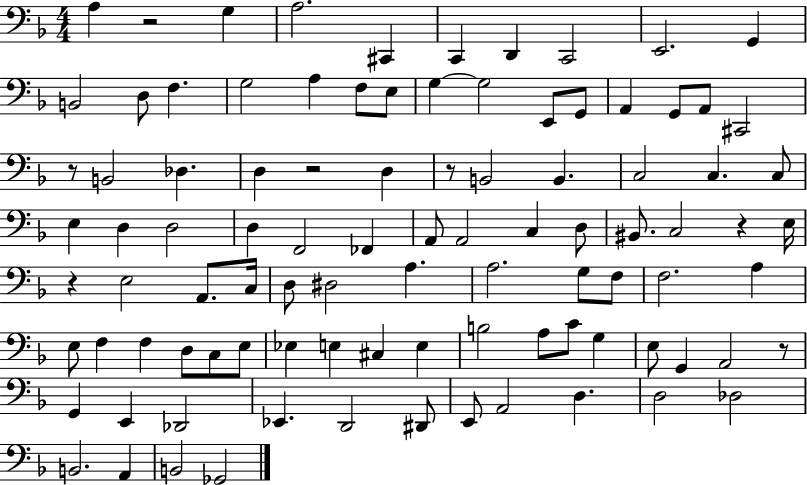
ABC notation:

X:1
T:
M:4/4
L:1/8
K:F clef=bass
A,2 z4 G,2 | A,6 ^C,,2 | C,,2 D,,2 C,,4 | E,,6 G,,2 |
=B,,4 D, F,3 | G,4 A,2 F, E, | G,2- G,4 E,, G,, | A,,2 G,, A,, ^C,,4 |
z =B,,4 _D,3 | D,2 z4 D,2 | z =B,,4 =B,,3 | C,4 C,3 C, |
E,2 D,2 D,4 | D,2 F,,4 _F,,2 | A,, A,,4 C,2 D, | ^B,,3/2 C,4 z2 E,/2 |
z2 E,4 A,,3/2 C,/2 | D, ^D,4 A,3 | A,6 G, F, | F,6 A,2 |
E, F,2 F,2 D, C, E, | _E,2 =E,2 ^C,2 =E,2 | =B,4 A, C G,2 | E, G,,2 A,,4 z |
G,,2 E,,2 _D,,4 | _E,,3 D,,4 ^D,, | E,, A,,4 D,3 | D,4 _D,4 |
=B,,6 A,,2 | =B,,4 _G,,4 |]